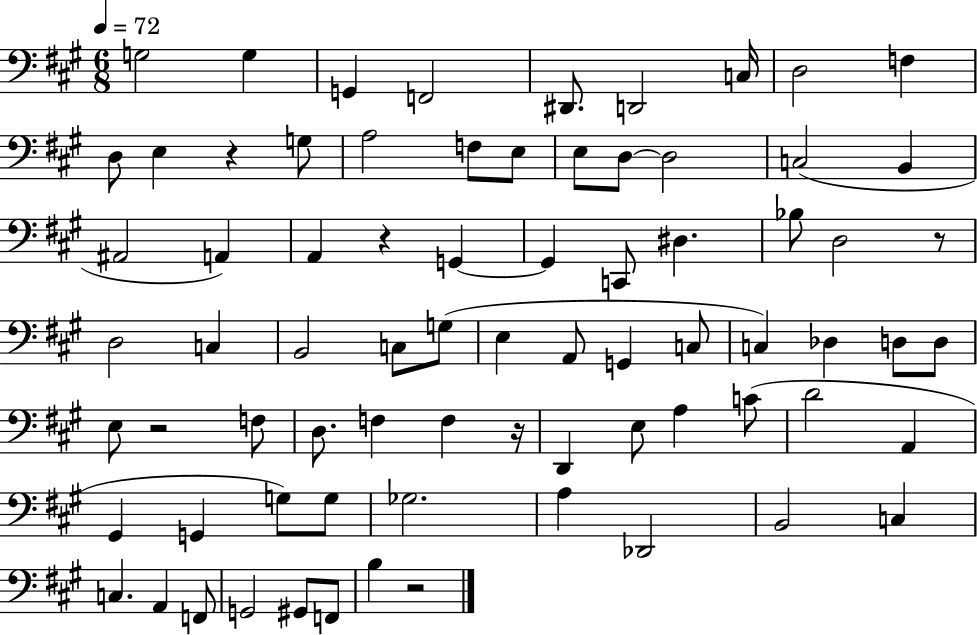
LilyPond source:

{
  \clef bass
  \numericTimeSignature
  \time 6/8
  \key a \major
  \tempo 4 = 72
  g2 g4 | g,4 f,2 | dis,8. d,2 c16 | d2 f4 | \break d8 e4 r4 g8 | a2 f8 e8 | e8 d8~ d2 | c2( b,4 | \break ais,2 a,4) | a,4 r4 g,4~ | g,4 c,8 dis4. | bes8 d2 r8 | \break d2 c4 | b,2 c8 g8( | e4 a,8 g,4 c8 | c4) des4 d8 d8 | \break e8 r2 f8 | d8. f4 f4 r16 | d,4 e8 a4 c'8( | d'2 a,4 | \break gis,4 g,4 g8) g8 | ges2. | a4 des,2 | b,2 c4 | \break c4. a,4 f,8 | g,2 gis,8 f,8 | b4 r2 | \bar "|."
}